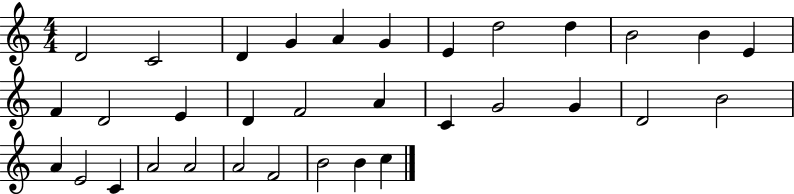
{
  \clef treble
  \numericTimeSignature
  \time 4/4
  \key c \major
  d'2 c'2 | d'4 g'4 a'4 g'4 | e'4 d''2 d''4 | b'2 b'4 e'4 | \break f'4 d'2 e'4 | d'4 f'2 a'4 | c'4 g'2 g'4 | d'2 b'2 | \break a'4 e'2 c'4 | a'2 a'2 | a'2 f'2 | b'2 b'4 c''4 | \break \bar "|."
}